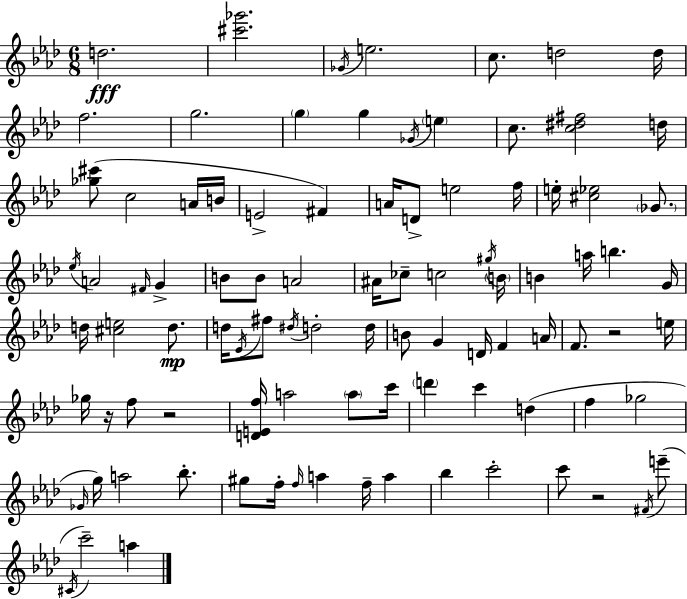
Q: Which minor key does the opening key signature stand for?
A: F minor